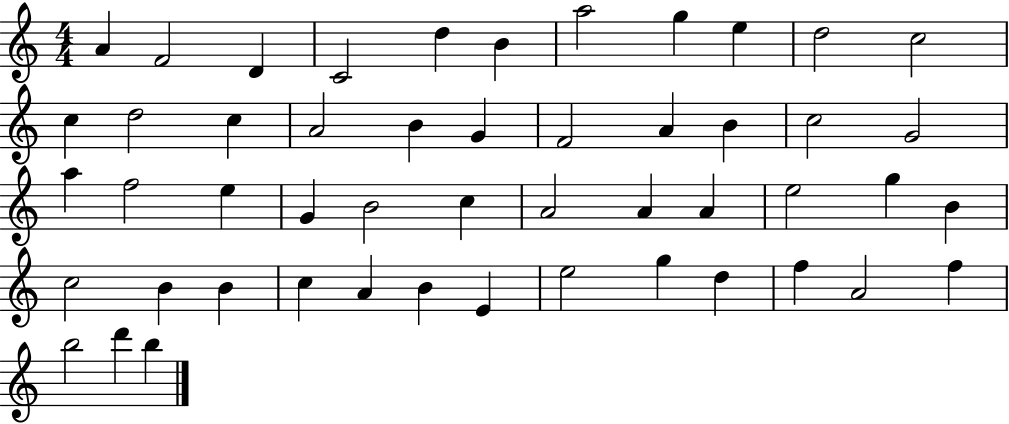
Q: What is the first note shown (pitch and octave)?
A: A4